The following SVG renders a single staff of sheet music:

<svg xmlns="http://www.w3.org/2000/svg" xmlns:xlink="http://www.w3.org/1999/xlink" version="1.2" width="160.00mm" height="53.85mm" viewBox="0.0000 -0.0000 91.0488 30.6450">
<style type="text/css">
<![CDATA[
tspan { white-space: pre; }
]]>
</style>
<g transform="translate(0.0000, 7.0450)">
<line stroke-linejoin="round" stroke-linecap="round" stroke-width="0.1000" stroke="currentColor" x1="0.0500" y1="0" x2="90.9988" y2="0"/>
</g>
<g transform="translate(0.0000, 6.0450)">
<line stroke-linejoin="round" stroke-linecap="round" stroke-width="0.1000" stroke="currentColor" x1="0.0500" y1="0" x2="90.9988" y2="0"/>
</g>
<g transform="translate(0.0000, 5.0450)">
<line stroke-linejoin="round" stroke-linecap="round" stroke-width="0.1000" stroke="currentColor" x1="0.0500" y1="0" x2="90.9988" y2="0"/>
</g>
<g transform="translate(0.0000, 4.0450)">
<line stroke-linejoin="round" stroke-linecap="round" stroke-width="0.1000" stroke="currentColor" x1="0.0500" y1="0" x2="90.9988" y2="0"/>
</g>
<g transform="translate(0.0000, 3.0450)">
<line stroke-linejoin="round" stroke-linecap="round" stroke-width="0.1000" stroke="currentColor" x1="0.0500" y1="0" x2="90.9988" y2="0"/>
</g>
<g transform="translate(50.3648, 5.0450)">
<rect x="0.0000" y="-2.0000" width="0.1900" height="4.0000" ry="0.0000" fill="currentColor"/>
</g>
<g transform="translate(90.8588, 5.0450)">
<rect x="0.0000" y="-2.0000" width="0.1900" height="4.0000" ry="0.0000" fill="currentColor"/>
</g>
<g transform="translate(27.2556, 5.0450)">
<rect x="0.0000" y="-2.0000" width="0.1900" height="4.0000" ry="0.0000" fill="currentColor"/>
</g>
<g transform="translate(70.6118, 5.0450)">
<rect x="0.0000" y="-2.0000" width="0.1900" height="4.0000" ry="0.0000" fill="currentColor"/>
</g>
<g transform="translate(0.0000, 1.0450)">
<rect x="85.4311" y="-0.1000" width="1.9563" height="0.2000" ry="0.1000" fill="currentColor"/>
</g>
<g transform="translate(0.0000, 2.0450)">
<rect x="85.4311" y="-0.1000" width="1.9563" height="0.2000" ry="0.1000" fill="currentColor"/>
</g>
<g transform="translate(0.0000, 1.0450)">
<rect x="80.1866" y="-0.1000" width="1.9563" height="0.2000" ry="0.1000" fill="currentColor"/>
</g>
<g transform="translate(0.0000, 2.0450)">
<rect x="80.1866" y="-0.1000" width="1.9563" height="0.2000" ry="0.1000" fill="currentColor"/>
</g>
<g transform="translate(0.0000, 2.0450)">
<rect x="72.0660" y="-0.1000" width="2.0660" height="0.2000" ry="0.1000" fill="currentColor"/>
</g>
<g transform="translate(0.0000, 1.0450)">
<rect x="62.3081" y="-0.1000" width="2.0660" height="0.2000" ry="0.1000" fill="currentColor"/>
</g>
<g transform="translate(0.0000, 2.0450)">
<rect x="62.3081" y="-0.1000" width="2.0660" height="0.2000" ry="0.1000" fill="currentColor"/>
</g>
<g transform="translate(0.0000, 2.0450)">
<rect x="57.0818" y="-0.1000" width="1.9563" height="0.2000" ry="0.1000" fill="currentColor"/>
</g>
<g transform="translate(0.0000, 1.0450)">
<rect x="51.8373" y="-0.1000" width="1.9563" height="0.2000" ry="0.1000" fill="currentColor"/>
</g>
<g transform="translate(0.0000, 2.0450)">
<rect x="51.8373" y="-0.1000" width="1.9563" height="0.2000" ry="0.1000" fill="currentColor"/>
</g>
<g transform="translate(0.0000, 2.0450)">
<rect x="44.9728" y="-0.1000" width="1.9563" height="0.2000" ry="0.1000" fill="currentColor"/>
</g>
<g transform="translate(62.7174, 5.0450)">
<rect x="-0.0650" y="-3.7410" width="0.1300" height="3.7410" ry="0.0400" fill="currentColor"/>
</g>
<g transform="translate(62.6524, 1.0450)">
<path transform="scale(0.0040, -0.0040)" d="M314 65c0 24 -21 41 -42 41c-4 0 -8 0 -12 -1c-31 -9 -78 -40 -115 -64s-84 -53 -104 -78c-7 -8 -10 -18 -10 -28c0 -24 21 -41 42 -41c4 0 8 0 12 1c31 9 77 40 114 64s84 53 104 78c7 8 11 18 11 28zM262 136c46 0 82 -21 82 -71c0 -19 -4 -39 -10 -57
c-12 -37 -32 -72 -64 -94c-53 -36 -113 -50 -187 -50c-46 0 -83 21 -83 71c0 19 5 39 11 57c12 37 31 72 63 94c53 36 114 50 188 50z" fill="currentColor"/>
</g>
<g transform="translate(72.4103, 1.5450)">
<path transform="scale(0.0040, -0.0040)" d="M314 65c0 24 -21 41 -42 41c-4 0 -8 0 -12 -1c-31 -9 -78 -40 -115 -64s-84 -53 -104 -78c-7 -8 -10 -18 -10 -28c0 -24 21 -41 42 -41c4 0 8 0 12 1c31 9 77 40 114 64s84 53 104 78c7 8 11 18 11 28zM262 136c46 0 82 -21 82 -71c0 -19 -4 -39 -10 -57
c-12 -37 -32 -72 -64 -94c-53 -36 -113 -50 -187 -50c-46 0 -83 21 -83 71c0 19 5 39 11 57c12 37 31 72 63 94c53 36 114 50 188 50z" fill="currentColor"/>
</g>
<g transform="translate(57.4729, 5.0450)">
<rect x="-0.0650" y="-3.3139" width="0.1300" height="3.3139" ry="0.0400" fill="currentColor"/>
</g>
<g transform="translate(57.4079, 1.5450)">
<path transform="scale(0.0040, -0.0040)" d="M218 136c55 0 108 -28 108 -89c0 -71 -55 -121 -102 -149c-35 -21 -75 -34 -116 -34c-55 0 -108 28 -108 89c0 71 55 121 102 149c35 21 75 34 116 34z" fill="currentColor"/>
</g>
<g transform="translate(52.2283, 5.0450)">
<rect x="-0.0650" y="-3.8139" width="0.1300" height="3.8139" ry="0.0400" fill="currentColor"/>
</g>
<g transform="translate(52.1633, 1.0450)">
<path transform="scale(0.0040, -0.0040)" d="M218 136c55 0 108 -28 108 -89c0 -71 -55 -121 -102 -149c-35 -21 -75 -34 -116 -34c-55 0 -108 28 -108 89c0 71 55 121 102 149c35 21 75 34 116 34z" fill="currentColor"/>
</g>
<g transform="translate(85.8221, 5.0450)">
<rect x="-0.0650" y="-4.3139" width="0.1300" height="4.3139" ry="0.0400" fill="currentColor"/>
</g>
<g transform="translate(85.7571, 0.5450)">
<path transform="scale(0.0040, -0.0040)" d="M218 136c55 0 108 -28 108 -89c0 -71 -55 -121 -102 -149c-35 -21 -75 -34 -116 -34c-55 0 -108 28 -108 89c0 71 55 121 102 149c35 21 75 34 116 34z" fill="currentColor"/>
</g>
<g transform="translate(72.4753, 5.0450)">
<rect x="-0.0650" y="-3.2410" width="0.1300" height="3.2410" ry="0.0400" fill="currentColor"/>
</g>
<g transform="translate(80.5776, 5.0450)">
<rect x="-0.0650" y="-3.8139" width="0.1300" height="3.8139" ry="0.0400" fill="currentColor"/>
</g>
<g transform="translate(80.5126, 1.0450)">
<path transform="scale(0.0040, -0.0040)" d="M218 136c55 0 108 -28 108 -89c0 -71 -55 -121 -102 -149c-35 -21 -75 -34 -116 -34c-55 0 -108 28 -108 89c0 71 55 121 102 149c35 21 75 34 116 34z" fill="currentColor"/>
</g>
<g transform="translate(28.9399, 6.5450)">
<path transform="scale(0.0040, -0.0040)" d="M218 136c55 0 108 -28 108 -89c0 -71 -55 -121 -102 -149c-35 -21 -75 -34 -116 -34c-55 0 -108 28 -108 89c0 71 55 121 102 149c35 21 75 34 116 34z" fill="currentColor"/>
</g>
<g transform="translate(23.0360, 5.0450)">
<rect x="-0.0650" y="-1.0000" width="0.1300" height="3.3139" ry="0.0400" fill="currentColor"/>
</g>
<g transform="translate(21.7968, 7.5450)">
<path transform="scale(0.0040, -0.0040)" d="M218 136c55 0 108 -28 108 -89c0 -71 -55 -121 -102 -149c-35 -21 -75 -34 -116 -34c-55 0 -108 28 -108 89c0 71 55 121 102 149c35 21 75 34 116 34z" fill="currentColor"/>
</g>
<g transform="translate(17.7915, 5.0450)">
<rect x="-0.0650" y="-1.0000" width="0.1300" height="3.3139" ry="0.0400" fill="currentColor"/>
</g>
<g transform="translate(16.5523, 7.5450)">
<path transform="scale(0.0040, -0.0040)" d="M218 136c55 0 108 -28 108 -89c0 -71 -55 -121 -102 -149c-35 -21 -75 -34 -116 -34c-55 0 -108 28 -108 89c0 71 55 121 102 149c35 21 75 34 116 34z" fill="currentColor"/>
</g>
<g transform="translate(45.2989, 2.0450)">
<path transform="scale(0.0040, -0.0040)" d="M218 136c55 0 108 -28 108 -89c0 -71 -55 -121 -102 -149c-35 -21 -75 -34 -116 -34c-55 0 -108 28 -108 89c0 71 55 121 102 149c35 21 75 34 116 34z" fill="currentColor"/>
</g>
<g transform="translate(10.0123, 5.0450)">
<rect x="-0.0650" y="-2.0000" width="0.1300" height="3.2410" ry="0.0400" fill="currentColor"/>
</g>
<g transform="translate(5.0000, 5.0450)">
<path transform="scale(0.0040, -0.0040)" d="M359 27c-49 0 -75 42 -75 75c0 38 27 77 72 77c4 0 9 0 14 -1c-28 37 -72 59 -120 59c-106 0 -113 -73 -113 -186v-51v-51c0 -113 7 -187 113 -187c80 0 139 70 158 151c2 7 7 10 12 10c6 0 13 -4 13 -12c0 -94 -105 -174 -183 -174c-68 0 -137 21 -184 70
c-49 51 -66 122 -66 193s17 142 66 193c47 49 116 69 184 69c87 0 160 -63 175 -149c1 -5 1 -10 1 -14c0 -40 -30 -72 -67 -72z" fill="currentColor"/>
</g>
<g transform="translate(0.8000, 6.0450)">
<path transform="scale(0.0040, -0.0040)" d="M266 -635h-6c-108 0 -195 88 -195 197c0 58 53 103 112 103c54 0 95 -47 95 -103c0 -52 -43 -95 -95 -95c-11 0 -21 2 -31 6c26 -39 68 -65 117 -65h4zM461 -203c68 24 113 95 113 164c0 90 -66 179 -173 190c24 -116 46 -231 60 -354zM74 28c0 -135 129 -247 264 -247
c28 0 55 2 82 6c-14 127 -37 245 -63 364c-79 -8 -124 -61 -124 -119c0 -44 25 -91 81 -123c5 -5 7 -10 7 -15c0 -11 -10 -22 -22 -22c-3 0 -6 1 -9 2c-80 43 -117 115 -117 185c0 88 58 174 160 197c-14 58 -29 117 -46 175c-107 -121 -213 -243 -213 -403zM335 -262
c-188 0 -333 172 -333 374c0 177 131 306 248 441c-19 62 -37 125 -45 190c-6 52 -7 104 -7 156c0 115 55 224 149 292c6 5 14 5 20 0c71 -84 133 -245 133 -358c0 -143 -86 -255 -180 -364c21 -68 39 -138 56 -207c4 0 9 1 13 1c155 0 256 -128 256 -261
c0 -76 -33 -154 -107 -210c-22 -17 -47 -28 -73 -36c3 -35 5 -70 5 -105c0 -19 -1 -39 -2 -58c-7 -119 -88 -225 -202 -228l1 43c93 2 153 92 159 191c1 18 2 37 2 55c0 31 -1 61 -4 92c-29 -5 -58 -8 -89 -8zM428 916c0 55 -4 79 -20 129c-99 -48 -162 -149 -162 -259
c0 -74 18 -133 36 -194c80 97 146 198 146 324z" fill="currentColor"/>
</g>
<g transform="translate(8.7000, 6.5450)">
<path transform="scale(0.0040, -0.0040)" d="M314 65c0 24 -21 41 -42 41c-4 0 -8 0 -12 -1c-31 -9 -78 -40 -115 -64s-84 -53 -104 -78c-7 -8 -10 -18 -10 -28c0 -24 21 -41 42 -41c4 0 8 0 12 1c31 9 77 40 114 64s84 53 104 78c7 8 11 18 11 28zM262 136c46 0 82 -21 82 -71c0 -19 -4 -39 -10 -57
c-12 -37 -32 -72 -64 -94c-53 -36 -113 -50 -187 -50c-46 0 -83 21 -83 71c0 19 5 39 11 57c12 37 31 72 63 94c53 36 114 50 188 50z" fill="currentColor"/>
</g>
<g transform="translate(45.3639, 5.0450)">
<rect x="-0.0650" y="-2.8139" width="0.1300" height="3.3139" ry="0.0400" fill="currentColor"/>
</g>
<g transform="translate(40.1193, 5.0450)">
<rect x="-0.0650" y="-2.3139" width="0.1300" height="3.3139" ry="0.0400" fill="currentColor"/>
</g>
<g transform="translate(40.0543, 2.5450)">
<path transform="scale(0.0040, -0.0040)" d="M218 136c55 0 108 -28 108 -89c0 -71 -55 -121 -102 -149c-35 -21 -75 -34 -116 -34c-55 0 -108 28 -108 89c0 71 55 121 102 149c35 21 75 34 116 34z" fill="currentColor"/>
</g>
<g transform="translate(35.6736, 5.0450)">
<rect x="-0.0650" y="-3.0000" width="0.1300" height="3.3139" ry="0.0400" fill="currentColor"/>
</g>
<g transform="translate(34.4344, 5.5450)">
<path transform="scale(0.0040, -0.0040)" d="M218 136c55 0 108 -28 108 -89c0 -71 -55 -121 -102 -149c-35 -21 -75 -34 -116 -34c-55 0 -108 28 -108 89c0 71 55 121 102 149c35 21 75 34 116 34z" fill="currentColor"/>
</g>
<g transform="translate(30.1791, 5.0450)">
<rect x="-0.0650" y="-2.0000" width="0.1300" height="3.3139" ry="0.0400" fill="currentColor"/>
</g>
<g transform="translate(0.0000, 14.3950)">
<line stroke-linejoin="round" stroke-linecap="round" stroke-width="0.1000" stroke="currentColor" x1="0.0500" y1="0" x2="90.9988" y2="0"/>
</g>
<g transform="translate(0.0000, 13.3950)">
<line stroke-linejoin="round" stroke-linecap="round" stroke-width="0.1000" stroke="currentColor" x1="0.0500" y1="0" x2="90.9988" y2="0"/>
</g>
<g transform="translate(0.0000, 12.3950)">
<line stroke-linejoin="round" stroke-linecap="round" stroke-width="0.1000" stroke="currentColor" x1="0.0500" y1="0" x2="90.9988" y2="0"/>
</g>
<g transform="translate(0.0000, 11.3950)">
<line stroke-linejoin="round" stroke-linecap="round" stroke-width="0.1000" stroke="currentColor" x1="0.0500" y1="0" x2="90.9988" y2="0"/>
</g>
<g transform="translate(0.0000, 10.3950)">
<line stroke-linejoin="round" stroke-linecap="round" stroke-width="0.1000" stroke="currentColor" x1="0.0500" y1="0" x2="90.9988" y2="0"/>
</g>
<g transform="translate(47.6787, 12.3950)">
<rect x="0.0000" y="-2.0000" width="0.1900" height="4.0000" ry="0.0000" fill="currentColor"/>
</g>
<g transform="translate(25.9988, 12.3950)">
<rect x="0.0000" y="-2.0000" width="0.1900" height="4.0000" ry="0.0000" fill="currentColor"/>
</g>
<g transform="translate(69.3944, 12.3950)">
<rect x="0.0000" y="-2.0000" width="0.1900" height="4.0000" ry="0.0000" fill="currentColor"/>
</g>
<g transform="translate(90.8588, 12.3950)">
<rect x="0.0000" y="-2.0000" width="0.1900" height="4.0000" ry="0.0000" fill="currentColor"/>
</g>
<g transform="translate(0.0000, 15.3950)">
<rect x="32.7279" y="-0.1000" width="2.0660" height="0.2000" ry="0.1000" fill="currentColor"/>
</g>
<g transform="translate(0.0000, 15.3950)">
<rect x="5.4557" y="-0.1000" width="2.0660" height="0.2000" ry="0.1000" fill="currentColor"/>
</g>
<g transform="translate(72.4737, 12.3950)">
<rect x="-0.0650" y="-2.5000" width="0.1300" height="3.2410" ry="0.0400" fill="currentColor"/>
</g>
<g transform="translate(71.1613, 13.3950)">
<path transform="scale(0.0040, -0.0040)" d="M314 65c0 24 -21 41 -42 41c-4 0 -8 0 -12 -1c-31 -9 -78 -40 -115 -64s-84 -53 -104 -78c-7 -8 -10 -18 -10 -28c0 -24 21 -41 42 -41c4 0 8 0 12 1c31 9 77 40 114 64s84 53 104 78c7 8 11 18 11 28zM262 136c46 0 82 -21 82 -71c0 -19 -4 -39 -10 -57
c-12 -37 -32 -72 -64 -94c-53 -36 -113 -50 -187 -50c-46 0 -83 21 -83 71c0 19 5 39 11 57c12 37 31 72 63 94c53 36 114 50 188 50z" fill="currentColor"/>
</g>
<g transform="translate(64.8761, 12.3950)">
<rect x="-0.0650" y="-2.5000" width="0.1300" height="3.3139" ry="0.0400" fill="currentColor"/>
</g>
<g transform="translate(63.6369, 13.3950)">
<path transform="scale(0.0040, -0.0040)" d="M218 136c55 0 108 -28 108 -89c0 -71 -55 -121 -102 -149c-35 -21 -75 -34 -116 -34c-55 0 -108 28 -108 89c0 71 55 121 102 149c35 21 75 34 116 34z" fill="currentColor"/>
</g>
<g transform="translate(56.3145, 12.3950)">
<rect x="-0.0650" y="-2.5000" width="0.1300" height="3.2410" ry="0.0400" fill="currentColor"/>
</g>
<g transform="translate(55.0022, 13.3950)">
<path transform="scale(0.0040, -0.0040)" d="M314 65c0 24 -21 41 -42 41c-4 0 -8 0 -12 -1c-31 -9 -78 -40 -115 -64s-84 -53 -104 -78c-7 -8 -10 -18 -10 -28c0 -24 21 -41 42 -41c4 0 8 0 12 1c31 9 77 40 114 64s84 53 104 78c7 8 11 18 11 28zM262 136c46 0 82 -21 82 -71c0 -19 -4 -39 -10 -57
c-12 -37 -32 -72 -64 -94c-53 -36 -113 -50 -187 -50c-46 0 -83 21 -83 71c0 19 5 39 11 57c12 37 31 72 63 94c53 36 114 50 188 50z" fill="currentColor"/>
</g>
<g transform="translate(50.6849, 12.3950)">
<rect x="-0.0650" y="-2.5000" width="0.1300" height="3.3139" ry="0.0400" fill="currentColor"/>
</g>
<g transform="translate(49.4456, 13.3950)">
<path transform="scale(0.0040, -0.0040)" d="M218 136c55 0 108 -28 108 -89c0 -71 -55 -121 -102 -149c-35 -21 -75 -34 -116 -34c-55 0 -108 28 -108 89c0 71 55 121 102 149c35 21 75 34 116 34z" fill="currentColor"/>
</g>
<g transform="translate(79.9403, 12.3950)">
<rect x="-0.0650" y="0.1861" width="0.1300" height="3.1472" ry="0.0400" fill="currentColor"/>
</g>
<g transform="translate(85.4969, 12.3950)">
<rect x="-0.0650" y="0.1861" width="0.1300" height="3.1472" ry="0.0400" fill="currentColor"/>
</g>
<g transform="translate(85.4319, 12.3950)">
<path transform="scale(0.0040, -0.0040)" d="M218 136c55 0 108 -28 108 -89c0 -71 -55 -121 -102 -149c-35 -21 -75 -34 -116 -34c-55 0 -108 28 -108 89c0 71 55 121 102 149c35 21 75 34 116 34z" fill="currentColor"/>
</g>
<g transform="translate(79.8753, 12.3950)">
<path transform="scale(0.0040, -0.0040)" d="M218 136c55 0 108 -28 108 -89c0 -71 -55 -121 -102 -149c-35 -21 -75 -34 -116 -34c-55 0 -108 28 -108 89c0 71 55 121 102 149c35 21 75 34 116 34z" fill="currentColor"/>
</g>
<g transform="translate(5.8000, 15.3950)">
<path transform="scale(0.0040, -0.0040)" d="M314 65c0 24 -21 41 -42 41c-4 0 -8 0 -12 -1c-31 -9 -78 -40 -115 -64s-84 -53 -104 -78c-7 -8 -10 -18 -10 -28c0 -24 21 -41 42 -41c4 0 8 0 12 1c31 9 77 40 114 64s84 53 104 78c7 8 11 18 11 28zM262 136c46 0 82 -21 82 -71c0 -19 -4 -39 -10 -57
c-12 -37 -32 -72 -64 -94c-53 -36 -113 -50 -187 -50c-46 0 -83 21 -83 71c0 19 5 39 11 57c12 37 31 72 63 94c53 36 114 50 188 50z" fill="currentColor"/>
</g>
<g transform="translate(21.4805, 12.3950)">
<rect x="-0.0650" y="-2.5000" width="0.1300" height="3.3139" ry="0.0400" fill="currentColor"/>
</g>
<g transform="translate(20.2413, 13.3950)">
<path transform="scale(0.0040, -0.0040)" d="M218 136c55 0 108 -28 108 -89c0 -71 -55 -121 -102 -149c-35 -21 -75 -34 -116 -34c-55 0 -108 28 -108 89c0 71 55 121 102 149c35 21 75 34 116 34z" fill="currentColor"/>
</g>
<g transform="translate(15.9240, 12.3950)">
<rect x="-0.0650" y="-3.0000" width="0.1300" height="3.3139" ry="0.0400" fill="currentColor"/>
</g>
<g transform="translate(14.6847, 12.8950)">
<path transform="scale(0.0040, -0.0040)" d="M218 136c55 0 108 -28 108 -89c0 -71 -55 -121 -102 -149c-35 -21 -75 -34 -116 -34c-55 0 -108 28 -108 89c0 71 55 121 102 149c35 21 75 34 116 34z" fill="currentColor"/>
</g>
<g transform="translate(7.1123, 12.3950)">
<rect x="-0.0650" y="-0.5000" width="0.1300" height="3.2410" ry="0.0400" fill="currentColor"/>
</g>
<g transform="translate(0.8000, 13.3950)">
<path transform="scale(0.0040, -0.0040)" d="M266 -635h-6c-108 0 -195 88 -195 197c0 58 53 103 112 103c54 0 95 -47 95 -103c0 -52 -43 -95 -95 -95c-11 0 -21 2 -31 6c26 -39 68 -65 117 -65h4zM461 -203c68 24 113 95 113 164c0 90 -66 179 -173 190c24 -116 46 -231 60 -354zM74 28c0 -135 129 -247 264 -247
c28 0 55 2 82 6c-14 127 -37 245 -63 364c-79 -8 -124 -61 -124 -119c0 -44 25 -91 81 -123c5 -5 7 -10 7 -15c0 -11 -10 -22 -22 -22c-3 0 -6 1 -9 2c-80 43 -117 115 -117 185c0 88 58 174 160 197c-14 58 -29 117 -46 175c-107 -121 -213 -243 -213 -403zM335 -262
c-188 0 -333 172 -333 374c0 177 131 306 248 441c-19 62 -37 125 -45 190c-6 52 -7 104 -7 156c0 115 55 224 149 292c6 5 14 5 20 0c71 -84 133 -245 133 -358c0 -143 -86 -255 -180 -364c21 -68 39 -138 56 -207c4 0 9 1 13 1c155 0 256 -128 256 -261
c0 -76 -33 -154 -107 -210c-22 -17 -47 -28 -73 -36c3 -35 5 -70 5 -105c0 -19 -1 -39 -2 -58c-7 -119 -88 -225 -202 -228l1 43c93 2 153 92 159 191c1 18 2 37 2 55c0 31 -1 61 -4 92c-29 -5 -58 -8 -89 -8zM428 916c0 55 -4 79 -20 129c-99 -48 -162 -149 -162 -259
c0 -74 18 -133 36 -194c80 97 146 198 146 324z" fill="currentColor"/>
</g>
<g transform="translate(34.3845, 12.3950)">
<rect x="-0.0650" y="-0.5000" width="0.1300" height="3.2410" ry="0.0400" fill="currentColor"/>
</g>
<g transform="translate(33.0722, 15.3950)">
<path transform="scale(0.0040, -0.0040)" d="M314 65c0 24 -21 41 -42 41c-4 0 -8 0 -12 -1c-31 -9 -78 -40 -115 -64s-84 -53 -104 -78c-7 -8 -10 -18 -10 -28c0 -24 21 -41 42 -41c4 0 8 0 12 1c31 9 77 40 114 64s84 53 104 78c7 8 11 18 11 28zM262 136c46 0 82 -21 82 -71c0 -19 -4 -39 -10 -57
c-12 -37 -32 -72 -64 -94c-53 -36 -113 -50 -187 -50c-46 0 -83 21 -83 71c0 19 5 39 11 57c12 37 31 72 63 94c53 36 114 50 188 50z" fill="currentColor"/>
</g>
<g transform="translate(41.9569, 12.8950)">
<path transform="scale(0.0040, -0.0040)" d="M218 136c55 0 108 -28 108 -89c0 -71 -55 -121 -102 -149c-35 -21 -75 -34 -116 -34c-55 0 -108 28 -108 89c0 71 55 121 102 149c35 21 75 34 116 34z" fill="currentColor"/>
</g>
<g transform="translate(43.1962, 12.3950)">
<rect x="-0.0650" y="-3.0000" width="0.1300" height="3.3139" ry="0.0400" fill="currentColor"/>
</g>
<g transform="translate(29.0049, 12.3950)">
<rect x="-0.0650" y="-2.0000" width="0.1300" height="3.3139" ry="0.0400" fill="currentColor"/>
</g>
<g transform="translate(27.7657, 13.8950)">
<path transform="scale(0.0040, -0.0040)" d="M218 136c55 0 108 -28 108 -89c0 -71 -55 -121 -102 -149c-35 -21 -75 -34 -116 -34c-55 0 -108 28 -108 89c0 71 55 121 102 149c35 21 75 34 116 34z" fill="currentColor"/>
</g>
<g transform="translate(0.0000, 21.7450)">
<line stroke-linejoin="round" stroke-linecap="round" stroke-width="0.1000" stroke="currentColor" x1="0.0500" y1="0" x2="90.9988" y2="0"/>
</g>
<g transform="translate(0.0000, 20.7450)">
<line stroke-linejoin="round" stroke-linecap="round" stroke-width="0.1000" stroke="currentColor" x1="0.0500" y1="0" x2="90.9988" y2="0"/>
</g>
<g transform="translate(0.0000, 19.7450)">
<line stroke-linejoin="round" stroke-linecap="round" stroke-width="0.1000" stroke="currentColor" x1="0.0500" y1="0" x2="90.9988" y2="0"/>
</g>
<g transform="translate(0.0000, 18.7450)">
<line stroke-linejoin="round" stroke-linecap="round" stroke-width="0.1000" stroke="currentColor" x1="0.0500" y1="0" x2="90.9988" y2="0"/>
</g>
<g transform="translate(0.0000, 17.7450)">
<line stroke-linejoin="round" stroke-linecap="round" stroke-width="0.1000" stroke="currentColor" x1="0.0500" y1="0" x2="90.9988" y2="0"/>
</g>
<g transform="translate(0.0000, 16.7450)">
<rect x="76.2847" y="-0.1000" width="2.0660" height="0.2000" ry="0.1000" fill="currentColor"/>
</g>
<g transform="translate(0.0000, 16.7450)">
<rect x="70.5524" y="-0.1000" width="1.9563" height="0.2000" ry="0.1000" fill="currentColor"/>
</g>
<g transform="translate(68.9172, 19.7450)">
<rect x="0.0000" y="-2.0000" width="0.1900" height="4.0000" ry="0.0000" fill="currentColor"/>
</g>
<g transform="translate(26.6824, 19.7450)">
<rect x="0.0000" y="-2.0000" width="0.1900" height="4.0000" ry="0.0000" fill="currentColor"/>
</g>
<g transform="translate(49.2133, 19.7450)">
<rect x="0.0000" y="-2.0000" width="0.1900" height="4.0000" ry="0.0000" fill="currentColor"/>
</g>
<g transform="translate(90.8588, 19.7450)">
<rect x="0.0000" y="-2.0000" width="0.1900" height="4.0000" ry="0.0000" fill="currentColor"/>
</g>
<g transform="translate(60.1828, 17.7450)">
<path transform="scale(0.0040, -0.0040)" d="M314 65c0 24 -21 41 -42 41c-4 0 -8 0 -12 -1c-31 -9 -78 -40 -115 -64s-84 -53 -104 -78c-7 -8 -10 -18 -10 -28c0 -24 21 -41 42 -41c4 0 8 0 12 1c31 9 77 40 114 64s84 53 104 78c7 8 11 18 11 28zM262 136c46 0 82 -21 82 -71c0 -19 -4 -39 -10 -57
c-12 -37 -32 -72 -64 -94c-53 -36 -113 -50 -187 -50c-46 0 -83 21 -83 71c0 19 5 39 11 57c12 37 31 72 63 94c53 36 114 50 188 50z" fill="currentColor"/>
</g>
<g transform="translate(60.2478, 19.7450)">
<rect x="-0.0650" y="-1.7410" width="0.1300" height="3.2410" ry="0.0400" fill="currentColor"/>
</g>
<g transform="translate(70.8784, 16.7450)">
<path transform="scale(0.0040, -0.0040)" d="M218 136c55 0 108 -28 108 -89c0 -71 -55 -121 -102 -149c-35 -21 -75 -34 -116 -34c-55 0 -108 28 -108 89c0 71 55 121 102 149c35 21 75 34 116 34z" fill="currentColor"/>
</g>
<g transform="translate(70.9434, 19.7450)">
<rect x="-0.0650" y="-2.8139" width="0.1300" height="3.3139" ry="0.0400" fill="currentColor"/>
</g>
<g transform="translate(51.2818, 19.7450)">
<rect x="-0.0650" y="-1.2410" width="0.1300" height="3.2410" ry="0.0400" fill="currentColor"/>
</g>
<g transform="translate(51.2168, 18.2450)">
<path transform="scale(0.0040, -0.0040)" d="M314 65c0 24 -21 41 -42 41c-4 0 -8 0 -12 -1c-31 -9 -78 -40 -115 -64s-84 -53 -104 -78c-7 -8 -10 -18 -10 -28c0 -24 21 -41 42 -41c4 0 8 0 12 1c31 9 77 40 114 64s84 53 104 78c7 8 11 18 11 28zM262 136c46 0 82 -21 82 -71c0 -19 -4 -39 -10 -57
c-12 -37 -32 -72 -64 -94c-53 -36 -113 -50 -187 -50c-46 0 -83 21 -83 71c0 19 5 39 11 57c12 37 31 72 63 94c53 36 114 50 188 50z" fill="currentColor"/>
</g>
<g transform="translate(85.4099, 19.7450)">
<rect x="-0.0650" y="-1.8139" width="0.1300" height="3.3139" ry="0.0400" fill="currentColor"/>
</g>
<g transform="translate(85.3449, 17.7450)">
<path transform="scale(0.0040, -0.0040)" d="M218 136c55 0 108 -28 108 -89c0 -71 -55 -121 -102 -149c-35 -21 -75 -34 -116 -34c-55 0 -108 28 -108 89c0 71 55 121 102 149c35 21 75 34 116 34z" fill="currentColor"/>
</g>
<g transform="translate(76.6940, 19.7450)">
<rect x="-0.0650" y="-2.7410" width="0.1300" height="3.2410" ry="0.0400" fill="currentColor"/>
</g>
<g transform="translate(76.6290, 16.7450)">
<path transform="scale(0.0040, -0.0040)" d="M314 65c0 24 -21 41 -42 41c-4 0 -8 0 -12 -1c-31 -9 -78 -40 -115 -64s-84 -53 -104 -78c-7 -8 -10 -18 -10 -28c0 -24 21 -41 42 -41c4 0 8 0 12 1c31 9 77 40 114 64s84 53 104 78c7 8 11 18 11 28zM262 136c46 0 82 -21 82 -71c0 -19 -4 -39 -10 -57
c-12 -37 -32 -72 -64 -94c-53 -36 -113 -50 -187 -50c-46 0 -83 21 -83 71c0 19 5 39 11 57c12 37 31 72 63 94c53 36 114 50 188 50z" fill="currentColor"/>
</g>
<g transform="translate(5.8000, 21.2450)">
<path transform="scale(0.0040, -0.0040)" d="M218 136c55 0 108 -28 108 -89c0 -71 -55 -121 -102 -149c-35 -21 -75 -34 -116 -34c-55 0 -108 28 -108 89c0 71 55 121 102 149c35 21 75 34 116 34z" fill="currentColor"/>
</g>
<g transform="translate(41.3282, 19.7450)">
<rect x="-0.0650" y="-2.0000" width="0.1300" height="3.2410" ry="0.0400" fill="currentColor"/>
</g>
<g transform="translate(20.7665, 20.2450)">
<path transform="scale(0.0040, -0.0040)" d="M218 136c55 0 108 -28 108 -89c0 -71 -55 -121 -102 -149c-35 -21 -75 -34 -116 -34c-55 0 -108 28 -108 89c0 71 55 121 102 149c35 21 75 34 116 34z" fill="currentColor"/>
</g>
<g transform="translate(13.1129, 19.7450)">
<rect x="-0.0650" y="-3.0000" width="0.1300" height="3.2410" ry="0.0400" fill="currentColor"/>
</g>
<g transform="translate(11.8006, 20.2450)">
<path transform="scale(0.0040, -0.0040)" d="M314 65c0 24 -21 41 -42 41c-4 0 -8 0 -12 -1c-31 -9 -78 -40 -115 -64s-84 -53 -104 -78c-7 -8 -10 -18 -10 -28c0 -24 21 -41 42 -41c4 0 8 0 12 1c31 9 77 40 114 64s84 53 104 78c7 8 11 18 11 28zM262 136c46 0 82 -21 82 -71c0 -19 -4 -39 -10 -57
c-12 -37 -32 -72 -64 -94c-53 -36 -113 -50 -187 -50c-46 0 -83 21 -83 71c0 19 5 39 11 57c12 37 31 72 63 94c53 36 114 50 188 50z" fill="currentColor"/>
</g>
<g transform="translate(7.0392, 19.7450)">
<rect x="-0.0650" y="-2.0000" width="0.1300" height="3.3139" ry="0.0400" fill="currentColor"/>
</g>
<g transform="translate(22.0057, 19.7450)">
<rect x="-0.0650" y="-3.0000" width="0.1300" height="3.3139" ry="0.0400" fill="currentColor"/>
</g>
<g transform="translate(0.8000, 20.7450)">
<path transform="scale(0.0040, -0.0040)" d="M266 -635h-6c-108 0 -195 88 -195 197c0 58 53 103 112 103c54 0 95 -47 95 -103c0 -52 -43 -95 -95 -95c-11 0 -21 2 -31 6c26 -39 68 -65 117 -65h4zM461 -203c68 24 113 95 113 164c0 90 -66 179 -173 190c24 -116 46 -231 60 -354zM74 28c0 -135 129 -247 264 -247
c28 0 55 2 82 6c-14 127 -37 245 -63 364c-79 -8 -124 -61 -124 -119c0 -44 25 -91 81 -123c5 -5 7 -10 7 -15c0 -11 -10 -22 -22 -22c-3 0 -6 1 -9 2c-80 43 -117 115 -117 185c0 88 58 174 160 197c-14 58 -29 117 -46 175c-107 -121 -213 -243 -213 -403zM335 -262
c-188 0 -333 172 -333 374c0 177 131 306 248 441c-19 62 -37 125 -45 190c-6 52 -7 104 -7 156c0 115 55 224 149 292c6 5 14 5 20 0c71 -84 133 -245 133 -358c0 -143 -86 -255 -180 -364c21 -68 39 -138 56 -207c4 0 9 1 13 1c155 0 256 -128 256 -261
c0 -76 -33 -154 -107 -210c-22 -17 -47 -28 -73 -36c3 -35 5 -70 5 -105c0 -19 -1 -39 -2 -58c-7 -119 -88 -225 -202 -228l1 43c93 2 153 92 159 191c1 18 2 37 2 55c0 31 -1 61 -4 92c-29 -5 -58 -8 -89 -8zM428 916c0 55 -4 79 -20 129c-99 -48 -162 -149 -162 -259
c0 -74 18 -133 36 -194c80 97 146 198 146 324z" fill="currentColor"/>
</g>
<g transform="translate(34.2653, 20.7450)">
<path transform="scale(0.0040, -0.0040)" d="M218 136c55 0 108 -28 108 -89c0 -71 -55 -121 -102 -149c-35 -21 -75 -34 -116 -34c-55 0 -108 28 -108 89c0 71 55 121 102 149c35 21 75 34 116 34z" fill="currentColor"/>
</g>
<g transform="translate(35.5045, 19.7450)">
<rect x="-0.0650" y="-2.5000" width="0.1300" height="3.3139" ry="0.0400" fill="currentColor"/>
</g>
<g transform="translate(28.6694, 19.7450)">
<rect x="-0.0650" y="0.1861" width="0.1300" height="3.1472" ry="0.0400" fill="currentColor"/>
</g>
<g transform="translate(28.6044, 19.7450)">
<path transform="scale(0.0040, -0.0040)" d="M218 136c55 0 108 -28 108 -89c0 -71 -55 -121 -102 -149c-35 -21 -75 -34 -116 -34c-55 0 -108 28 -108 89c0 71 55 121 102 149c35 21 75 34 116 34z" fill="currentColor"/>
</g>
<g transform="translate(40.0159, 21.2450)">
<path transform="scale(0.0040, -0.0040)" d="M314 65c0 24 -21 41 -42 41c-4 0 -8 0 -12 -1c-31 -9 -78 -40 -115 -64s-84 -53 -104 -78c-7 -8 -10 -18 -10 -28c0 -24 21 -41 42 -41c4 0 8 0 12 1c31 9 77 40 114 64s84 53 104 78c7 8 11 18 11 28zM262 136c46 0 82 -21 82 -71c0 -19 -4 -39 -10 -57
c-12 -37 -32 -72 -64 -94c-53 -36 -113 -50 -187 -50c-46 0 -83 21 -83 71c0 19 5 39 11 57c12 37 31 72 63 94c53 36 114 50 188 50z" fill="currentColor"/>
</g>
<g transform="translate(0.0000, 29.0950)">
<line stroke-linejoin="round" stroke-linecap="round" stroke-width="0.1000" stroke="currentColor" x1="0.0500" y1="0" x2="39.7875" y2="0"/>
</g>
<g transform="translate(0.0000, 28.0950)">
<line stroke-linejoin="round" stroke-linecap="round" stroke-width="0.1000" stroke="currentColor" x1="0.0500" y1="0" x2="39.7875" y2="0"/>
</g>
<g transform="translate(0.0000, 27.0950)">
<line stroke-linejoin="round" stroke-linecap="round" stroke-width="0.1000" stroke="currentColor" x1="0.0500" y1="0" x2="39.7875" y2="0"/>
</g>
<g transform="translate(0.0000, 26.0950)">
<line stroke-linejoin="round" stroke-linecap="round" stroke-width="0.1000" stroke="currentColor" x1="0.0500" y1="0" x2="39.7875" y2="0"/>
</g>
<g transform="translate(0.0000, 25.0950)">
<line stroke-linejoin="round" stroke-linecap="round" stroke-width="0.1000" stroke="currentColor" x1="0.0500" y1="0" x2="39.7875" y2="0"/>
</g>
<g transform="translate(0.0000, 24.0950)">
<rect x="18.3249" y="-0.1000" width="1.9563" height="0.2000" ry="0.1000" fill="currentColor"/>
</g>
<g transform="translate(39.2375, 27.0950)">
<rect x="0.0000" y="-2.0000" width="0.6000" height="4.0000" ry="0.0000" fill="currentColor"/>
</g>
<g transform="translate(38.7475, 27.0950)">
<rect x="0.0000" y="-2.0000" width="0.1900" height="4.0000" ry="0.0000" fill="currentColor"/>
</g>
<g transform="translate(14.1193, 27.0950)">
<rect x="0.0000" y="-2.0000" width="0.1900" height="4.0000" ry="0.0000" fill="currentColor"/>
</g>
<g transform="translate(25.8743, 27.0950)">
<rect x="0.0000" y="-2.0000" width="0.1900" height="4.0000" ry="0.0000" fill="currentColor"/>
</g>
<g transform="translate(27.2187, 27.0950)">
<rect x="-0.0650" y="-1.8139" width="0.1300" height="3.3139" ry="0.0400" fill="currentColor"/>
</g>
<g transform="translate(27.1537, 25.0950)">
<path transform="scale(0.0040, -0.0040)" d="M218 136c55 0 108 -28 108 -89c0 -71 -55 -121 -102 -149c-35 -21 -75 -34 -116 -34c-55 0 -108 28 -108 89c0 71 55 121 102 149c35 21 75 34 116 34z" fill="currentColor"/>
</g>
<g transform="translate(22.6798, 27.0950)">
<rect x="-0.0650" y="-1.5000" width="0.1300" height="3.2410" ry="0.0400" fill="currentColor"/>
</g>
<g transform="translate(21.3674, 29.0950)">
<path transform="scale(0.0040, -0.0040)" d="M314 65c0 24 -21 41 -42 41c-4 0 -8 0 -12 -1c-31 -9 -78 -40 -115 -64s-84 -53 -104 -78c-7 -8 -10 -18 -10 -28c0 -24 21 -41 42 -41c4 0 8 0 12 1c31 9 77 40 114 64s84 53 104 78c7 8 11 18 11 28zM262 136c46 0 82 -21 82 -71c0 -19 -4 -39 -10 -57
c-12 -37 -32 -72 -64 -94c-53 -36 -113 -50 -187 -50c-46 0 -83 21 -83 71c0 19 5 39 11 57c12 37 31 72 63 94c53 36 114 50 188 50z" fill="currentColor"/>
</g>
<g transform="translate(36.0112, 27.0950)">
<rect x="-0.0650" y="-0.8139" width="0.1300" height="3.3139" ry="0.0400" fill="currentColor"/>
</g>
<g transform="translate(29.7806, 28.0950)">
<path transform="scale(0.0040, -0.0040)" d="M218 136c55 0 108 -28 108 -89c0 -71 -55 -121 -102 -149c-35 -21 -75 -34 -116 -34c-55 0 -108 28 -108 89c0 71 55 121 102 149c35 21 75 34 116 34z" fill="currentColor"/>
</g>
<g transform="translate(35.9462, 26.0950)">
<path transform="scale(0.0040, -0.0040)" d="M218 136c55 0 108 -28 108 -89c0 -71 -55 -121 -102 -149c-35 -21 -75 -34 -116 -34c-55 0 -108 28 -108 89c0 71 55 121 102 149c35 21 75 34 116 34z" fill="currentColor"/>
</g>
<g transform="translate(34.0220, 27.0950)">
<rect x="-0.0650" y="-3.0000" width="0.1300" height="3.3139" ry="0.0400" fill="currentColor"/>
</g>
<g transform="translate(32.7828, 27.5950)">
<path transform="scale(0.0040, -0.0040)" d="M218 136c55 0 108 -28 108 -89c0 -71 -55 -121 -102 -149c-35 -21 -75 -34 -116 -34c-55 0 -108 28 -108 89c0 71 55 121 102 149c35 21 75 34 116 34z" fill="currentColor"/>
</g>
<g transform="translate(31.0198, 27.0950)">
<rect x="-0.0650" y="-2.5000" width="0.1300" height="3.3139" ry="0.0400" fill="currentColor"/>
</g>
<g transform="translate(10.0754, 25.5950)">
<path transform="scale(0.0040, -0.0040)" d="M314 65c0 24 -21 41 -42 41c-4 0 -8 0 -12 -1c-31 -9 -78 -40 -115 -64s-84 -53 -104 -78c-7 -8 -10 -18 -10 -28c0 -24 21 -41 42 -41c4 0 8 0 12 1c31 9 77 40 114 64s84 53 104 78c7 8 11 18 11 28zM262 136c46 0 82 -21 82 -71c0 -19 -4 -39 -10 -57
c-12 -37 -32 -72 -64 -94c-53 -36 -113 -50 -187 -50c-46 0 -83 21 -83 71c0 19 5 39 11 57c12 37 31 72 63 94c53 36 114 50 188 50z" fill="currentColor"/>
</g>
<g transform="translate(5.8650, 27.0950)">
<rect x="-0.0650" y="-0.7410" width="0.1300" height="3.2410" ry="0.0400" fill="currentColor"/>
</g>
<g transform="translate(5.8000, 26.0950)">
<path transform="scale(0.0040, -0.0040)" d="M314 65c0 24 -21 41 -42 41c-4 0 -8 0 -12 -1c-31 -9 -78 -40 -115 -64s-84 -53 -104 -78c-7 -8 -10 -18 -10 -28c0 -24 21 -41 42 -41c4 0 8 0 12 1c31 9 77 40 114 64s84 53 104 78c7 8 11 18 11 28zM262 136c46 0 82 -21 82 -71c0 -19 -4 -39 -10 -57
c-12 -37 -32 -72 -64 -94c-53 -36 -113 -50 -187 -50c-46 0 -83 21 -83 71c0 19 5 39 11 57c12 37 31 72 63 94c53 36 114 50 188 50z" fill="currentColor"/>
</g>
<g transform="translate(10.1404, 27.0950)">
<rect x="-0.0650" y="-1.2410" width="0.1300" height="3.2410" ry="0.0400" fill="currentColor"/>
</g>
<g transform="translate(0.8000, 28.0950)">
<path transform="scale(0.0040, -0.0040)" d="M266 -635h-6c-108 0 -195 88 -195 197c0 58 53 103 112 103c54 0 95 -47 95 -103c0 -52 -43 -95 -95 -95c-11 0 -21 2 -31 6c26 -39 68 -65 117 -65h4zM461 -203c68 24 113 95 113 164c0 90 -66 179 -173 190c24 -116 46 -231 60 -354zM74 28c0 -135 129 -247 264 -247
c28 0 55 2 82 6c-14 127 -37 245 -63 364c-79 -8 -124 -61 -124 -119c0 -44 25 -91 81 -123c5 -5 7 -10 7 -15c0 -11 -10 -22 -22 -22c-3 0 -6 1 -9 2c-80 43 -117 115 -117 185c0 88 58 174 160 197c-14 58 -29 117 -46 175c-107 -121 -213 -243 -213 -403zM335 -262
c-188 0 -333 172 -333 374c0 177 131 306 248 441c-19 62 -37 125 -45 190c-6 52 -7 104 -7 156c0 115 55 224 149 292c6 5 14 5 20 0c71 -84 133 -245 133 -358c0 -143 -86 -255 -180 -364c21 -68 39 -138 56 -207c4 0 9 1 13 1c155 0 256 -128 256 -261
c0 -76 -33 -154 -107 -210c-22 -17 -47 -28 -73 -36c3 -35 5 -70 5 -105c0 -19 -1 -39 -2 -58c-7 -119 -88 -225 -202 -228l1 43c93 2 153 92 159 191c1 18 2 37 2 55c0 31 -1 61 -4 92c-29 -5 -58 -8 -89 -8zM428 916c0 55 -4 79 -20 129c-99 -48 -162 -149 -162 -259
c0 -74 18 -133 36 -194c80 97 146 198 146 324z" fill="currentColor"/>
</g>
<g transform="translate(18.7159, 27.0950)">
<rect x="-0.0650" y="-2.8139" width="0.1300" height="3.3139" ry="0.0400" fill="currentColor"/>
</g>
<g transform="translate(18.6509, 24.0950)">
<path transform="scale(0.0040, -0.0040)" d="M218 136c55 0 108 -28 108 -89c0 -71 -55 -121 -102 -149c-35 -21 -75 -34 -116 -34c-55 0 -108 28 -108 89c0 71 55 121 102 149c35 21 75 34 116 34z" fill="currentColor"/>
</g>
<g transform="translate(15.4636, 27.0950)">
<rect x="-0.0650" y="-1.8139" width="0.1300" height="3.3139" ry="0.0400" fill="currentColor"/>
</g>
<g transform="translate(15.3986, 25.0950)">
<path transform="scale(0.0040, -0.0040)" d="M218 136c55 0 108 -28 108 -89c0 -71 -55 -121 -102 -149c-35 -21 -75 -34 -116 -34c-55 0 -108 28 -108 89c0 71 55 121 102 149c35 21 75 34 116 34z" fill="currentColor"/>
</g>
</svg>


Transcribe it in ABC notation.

X:1
T:
M:C
L:1/8
K:C
F4 D2 D2 | F2 A2 g2 a2 | c'2 b2 c'4 | b4 c'2 d'2 |
C4 A2 G2 | F2 C4 A2 | G2 G4 G2 | G4 B2 B2 |
F2 A4 A2 | B2 G2 F4 | e4 f4 | a2 a4 f2 |
d4 e4 | f2 a2 E4 | f2 G2 A2 d2 |]